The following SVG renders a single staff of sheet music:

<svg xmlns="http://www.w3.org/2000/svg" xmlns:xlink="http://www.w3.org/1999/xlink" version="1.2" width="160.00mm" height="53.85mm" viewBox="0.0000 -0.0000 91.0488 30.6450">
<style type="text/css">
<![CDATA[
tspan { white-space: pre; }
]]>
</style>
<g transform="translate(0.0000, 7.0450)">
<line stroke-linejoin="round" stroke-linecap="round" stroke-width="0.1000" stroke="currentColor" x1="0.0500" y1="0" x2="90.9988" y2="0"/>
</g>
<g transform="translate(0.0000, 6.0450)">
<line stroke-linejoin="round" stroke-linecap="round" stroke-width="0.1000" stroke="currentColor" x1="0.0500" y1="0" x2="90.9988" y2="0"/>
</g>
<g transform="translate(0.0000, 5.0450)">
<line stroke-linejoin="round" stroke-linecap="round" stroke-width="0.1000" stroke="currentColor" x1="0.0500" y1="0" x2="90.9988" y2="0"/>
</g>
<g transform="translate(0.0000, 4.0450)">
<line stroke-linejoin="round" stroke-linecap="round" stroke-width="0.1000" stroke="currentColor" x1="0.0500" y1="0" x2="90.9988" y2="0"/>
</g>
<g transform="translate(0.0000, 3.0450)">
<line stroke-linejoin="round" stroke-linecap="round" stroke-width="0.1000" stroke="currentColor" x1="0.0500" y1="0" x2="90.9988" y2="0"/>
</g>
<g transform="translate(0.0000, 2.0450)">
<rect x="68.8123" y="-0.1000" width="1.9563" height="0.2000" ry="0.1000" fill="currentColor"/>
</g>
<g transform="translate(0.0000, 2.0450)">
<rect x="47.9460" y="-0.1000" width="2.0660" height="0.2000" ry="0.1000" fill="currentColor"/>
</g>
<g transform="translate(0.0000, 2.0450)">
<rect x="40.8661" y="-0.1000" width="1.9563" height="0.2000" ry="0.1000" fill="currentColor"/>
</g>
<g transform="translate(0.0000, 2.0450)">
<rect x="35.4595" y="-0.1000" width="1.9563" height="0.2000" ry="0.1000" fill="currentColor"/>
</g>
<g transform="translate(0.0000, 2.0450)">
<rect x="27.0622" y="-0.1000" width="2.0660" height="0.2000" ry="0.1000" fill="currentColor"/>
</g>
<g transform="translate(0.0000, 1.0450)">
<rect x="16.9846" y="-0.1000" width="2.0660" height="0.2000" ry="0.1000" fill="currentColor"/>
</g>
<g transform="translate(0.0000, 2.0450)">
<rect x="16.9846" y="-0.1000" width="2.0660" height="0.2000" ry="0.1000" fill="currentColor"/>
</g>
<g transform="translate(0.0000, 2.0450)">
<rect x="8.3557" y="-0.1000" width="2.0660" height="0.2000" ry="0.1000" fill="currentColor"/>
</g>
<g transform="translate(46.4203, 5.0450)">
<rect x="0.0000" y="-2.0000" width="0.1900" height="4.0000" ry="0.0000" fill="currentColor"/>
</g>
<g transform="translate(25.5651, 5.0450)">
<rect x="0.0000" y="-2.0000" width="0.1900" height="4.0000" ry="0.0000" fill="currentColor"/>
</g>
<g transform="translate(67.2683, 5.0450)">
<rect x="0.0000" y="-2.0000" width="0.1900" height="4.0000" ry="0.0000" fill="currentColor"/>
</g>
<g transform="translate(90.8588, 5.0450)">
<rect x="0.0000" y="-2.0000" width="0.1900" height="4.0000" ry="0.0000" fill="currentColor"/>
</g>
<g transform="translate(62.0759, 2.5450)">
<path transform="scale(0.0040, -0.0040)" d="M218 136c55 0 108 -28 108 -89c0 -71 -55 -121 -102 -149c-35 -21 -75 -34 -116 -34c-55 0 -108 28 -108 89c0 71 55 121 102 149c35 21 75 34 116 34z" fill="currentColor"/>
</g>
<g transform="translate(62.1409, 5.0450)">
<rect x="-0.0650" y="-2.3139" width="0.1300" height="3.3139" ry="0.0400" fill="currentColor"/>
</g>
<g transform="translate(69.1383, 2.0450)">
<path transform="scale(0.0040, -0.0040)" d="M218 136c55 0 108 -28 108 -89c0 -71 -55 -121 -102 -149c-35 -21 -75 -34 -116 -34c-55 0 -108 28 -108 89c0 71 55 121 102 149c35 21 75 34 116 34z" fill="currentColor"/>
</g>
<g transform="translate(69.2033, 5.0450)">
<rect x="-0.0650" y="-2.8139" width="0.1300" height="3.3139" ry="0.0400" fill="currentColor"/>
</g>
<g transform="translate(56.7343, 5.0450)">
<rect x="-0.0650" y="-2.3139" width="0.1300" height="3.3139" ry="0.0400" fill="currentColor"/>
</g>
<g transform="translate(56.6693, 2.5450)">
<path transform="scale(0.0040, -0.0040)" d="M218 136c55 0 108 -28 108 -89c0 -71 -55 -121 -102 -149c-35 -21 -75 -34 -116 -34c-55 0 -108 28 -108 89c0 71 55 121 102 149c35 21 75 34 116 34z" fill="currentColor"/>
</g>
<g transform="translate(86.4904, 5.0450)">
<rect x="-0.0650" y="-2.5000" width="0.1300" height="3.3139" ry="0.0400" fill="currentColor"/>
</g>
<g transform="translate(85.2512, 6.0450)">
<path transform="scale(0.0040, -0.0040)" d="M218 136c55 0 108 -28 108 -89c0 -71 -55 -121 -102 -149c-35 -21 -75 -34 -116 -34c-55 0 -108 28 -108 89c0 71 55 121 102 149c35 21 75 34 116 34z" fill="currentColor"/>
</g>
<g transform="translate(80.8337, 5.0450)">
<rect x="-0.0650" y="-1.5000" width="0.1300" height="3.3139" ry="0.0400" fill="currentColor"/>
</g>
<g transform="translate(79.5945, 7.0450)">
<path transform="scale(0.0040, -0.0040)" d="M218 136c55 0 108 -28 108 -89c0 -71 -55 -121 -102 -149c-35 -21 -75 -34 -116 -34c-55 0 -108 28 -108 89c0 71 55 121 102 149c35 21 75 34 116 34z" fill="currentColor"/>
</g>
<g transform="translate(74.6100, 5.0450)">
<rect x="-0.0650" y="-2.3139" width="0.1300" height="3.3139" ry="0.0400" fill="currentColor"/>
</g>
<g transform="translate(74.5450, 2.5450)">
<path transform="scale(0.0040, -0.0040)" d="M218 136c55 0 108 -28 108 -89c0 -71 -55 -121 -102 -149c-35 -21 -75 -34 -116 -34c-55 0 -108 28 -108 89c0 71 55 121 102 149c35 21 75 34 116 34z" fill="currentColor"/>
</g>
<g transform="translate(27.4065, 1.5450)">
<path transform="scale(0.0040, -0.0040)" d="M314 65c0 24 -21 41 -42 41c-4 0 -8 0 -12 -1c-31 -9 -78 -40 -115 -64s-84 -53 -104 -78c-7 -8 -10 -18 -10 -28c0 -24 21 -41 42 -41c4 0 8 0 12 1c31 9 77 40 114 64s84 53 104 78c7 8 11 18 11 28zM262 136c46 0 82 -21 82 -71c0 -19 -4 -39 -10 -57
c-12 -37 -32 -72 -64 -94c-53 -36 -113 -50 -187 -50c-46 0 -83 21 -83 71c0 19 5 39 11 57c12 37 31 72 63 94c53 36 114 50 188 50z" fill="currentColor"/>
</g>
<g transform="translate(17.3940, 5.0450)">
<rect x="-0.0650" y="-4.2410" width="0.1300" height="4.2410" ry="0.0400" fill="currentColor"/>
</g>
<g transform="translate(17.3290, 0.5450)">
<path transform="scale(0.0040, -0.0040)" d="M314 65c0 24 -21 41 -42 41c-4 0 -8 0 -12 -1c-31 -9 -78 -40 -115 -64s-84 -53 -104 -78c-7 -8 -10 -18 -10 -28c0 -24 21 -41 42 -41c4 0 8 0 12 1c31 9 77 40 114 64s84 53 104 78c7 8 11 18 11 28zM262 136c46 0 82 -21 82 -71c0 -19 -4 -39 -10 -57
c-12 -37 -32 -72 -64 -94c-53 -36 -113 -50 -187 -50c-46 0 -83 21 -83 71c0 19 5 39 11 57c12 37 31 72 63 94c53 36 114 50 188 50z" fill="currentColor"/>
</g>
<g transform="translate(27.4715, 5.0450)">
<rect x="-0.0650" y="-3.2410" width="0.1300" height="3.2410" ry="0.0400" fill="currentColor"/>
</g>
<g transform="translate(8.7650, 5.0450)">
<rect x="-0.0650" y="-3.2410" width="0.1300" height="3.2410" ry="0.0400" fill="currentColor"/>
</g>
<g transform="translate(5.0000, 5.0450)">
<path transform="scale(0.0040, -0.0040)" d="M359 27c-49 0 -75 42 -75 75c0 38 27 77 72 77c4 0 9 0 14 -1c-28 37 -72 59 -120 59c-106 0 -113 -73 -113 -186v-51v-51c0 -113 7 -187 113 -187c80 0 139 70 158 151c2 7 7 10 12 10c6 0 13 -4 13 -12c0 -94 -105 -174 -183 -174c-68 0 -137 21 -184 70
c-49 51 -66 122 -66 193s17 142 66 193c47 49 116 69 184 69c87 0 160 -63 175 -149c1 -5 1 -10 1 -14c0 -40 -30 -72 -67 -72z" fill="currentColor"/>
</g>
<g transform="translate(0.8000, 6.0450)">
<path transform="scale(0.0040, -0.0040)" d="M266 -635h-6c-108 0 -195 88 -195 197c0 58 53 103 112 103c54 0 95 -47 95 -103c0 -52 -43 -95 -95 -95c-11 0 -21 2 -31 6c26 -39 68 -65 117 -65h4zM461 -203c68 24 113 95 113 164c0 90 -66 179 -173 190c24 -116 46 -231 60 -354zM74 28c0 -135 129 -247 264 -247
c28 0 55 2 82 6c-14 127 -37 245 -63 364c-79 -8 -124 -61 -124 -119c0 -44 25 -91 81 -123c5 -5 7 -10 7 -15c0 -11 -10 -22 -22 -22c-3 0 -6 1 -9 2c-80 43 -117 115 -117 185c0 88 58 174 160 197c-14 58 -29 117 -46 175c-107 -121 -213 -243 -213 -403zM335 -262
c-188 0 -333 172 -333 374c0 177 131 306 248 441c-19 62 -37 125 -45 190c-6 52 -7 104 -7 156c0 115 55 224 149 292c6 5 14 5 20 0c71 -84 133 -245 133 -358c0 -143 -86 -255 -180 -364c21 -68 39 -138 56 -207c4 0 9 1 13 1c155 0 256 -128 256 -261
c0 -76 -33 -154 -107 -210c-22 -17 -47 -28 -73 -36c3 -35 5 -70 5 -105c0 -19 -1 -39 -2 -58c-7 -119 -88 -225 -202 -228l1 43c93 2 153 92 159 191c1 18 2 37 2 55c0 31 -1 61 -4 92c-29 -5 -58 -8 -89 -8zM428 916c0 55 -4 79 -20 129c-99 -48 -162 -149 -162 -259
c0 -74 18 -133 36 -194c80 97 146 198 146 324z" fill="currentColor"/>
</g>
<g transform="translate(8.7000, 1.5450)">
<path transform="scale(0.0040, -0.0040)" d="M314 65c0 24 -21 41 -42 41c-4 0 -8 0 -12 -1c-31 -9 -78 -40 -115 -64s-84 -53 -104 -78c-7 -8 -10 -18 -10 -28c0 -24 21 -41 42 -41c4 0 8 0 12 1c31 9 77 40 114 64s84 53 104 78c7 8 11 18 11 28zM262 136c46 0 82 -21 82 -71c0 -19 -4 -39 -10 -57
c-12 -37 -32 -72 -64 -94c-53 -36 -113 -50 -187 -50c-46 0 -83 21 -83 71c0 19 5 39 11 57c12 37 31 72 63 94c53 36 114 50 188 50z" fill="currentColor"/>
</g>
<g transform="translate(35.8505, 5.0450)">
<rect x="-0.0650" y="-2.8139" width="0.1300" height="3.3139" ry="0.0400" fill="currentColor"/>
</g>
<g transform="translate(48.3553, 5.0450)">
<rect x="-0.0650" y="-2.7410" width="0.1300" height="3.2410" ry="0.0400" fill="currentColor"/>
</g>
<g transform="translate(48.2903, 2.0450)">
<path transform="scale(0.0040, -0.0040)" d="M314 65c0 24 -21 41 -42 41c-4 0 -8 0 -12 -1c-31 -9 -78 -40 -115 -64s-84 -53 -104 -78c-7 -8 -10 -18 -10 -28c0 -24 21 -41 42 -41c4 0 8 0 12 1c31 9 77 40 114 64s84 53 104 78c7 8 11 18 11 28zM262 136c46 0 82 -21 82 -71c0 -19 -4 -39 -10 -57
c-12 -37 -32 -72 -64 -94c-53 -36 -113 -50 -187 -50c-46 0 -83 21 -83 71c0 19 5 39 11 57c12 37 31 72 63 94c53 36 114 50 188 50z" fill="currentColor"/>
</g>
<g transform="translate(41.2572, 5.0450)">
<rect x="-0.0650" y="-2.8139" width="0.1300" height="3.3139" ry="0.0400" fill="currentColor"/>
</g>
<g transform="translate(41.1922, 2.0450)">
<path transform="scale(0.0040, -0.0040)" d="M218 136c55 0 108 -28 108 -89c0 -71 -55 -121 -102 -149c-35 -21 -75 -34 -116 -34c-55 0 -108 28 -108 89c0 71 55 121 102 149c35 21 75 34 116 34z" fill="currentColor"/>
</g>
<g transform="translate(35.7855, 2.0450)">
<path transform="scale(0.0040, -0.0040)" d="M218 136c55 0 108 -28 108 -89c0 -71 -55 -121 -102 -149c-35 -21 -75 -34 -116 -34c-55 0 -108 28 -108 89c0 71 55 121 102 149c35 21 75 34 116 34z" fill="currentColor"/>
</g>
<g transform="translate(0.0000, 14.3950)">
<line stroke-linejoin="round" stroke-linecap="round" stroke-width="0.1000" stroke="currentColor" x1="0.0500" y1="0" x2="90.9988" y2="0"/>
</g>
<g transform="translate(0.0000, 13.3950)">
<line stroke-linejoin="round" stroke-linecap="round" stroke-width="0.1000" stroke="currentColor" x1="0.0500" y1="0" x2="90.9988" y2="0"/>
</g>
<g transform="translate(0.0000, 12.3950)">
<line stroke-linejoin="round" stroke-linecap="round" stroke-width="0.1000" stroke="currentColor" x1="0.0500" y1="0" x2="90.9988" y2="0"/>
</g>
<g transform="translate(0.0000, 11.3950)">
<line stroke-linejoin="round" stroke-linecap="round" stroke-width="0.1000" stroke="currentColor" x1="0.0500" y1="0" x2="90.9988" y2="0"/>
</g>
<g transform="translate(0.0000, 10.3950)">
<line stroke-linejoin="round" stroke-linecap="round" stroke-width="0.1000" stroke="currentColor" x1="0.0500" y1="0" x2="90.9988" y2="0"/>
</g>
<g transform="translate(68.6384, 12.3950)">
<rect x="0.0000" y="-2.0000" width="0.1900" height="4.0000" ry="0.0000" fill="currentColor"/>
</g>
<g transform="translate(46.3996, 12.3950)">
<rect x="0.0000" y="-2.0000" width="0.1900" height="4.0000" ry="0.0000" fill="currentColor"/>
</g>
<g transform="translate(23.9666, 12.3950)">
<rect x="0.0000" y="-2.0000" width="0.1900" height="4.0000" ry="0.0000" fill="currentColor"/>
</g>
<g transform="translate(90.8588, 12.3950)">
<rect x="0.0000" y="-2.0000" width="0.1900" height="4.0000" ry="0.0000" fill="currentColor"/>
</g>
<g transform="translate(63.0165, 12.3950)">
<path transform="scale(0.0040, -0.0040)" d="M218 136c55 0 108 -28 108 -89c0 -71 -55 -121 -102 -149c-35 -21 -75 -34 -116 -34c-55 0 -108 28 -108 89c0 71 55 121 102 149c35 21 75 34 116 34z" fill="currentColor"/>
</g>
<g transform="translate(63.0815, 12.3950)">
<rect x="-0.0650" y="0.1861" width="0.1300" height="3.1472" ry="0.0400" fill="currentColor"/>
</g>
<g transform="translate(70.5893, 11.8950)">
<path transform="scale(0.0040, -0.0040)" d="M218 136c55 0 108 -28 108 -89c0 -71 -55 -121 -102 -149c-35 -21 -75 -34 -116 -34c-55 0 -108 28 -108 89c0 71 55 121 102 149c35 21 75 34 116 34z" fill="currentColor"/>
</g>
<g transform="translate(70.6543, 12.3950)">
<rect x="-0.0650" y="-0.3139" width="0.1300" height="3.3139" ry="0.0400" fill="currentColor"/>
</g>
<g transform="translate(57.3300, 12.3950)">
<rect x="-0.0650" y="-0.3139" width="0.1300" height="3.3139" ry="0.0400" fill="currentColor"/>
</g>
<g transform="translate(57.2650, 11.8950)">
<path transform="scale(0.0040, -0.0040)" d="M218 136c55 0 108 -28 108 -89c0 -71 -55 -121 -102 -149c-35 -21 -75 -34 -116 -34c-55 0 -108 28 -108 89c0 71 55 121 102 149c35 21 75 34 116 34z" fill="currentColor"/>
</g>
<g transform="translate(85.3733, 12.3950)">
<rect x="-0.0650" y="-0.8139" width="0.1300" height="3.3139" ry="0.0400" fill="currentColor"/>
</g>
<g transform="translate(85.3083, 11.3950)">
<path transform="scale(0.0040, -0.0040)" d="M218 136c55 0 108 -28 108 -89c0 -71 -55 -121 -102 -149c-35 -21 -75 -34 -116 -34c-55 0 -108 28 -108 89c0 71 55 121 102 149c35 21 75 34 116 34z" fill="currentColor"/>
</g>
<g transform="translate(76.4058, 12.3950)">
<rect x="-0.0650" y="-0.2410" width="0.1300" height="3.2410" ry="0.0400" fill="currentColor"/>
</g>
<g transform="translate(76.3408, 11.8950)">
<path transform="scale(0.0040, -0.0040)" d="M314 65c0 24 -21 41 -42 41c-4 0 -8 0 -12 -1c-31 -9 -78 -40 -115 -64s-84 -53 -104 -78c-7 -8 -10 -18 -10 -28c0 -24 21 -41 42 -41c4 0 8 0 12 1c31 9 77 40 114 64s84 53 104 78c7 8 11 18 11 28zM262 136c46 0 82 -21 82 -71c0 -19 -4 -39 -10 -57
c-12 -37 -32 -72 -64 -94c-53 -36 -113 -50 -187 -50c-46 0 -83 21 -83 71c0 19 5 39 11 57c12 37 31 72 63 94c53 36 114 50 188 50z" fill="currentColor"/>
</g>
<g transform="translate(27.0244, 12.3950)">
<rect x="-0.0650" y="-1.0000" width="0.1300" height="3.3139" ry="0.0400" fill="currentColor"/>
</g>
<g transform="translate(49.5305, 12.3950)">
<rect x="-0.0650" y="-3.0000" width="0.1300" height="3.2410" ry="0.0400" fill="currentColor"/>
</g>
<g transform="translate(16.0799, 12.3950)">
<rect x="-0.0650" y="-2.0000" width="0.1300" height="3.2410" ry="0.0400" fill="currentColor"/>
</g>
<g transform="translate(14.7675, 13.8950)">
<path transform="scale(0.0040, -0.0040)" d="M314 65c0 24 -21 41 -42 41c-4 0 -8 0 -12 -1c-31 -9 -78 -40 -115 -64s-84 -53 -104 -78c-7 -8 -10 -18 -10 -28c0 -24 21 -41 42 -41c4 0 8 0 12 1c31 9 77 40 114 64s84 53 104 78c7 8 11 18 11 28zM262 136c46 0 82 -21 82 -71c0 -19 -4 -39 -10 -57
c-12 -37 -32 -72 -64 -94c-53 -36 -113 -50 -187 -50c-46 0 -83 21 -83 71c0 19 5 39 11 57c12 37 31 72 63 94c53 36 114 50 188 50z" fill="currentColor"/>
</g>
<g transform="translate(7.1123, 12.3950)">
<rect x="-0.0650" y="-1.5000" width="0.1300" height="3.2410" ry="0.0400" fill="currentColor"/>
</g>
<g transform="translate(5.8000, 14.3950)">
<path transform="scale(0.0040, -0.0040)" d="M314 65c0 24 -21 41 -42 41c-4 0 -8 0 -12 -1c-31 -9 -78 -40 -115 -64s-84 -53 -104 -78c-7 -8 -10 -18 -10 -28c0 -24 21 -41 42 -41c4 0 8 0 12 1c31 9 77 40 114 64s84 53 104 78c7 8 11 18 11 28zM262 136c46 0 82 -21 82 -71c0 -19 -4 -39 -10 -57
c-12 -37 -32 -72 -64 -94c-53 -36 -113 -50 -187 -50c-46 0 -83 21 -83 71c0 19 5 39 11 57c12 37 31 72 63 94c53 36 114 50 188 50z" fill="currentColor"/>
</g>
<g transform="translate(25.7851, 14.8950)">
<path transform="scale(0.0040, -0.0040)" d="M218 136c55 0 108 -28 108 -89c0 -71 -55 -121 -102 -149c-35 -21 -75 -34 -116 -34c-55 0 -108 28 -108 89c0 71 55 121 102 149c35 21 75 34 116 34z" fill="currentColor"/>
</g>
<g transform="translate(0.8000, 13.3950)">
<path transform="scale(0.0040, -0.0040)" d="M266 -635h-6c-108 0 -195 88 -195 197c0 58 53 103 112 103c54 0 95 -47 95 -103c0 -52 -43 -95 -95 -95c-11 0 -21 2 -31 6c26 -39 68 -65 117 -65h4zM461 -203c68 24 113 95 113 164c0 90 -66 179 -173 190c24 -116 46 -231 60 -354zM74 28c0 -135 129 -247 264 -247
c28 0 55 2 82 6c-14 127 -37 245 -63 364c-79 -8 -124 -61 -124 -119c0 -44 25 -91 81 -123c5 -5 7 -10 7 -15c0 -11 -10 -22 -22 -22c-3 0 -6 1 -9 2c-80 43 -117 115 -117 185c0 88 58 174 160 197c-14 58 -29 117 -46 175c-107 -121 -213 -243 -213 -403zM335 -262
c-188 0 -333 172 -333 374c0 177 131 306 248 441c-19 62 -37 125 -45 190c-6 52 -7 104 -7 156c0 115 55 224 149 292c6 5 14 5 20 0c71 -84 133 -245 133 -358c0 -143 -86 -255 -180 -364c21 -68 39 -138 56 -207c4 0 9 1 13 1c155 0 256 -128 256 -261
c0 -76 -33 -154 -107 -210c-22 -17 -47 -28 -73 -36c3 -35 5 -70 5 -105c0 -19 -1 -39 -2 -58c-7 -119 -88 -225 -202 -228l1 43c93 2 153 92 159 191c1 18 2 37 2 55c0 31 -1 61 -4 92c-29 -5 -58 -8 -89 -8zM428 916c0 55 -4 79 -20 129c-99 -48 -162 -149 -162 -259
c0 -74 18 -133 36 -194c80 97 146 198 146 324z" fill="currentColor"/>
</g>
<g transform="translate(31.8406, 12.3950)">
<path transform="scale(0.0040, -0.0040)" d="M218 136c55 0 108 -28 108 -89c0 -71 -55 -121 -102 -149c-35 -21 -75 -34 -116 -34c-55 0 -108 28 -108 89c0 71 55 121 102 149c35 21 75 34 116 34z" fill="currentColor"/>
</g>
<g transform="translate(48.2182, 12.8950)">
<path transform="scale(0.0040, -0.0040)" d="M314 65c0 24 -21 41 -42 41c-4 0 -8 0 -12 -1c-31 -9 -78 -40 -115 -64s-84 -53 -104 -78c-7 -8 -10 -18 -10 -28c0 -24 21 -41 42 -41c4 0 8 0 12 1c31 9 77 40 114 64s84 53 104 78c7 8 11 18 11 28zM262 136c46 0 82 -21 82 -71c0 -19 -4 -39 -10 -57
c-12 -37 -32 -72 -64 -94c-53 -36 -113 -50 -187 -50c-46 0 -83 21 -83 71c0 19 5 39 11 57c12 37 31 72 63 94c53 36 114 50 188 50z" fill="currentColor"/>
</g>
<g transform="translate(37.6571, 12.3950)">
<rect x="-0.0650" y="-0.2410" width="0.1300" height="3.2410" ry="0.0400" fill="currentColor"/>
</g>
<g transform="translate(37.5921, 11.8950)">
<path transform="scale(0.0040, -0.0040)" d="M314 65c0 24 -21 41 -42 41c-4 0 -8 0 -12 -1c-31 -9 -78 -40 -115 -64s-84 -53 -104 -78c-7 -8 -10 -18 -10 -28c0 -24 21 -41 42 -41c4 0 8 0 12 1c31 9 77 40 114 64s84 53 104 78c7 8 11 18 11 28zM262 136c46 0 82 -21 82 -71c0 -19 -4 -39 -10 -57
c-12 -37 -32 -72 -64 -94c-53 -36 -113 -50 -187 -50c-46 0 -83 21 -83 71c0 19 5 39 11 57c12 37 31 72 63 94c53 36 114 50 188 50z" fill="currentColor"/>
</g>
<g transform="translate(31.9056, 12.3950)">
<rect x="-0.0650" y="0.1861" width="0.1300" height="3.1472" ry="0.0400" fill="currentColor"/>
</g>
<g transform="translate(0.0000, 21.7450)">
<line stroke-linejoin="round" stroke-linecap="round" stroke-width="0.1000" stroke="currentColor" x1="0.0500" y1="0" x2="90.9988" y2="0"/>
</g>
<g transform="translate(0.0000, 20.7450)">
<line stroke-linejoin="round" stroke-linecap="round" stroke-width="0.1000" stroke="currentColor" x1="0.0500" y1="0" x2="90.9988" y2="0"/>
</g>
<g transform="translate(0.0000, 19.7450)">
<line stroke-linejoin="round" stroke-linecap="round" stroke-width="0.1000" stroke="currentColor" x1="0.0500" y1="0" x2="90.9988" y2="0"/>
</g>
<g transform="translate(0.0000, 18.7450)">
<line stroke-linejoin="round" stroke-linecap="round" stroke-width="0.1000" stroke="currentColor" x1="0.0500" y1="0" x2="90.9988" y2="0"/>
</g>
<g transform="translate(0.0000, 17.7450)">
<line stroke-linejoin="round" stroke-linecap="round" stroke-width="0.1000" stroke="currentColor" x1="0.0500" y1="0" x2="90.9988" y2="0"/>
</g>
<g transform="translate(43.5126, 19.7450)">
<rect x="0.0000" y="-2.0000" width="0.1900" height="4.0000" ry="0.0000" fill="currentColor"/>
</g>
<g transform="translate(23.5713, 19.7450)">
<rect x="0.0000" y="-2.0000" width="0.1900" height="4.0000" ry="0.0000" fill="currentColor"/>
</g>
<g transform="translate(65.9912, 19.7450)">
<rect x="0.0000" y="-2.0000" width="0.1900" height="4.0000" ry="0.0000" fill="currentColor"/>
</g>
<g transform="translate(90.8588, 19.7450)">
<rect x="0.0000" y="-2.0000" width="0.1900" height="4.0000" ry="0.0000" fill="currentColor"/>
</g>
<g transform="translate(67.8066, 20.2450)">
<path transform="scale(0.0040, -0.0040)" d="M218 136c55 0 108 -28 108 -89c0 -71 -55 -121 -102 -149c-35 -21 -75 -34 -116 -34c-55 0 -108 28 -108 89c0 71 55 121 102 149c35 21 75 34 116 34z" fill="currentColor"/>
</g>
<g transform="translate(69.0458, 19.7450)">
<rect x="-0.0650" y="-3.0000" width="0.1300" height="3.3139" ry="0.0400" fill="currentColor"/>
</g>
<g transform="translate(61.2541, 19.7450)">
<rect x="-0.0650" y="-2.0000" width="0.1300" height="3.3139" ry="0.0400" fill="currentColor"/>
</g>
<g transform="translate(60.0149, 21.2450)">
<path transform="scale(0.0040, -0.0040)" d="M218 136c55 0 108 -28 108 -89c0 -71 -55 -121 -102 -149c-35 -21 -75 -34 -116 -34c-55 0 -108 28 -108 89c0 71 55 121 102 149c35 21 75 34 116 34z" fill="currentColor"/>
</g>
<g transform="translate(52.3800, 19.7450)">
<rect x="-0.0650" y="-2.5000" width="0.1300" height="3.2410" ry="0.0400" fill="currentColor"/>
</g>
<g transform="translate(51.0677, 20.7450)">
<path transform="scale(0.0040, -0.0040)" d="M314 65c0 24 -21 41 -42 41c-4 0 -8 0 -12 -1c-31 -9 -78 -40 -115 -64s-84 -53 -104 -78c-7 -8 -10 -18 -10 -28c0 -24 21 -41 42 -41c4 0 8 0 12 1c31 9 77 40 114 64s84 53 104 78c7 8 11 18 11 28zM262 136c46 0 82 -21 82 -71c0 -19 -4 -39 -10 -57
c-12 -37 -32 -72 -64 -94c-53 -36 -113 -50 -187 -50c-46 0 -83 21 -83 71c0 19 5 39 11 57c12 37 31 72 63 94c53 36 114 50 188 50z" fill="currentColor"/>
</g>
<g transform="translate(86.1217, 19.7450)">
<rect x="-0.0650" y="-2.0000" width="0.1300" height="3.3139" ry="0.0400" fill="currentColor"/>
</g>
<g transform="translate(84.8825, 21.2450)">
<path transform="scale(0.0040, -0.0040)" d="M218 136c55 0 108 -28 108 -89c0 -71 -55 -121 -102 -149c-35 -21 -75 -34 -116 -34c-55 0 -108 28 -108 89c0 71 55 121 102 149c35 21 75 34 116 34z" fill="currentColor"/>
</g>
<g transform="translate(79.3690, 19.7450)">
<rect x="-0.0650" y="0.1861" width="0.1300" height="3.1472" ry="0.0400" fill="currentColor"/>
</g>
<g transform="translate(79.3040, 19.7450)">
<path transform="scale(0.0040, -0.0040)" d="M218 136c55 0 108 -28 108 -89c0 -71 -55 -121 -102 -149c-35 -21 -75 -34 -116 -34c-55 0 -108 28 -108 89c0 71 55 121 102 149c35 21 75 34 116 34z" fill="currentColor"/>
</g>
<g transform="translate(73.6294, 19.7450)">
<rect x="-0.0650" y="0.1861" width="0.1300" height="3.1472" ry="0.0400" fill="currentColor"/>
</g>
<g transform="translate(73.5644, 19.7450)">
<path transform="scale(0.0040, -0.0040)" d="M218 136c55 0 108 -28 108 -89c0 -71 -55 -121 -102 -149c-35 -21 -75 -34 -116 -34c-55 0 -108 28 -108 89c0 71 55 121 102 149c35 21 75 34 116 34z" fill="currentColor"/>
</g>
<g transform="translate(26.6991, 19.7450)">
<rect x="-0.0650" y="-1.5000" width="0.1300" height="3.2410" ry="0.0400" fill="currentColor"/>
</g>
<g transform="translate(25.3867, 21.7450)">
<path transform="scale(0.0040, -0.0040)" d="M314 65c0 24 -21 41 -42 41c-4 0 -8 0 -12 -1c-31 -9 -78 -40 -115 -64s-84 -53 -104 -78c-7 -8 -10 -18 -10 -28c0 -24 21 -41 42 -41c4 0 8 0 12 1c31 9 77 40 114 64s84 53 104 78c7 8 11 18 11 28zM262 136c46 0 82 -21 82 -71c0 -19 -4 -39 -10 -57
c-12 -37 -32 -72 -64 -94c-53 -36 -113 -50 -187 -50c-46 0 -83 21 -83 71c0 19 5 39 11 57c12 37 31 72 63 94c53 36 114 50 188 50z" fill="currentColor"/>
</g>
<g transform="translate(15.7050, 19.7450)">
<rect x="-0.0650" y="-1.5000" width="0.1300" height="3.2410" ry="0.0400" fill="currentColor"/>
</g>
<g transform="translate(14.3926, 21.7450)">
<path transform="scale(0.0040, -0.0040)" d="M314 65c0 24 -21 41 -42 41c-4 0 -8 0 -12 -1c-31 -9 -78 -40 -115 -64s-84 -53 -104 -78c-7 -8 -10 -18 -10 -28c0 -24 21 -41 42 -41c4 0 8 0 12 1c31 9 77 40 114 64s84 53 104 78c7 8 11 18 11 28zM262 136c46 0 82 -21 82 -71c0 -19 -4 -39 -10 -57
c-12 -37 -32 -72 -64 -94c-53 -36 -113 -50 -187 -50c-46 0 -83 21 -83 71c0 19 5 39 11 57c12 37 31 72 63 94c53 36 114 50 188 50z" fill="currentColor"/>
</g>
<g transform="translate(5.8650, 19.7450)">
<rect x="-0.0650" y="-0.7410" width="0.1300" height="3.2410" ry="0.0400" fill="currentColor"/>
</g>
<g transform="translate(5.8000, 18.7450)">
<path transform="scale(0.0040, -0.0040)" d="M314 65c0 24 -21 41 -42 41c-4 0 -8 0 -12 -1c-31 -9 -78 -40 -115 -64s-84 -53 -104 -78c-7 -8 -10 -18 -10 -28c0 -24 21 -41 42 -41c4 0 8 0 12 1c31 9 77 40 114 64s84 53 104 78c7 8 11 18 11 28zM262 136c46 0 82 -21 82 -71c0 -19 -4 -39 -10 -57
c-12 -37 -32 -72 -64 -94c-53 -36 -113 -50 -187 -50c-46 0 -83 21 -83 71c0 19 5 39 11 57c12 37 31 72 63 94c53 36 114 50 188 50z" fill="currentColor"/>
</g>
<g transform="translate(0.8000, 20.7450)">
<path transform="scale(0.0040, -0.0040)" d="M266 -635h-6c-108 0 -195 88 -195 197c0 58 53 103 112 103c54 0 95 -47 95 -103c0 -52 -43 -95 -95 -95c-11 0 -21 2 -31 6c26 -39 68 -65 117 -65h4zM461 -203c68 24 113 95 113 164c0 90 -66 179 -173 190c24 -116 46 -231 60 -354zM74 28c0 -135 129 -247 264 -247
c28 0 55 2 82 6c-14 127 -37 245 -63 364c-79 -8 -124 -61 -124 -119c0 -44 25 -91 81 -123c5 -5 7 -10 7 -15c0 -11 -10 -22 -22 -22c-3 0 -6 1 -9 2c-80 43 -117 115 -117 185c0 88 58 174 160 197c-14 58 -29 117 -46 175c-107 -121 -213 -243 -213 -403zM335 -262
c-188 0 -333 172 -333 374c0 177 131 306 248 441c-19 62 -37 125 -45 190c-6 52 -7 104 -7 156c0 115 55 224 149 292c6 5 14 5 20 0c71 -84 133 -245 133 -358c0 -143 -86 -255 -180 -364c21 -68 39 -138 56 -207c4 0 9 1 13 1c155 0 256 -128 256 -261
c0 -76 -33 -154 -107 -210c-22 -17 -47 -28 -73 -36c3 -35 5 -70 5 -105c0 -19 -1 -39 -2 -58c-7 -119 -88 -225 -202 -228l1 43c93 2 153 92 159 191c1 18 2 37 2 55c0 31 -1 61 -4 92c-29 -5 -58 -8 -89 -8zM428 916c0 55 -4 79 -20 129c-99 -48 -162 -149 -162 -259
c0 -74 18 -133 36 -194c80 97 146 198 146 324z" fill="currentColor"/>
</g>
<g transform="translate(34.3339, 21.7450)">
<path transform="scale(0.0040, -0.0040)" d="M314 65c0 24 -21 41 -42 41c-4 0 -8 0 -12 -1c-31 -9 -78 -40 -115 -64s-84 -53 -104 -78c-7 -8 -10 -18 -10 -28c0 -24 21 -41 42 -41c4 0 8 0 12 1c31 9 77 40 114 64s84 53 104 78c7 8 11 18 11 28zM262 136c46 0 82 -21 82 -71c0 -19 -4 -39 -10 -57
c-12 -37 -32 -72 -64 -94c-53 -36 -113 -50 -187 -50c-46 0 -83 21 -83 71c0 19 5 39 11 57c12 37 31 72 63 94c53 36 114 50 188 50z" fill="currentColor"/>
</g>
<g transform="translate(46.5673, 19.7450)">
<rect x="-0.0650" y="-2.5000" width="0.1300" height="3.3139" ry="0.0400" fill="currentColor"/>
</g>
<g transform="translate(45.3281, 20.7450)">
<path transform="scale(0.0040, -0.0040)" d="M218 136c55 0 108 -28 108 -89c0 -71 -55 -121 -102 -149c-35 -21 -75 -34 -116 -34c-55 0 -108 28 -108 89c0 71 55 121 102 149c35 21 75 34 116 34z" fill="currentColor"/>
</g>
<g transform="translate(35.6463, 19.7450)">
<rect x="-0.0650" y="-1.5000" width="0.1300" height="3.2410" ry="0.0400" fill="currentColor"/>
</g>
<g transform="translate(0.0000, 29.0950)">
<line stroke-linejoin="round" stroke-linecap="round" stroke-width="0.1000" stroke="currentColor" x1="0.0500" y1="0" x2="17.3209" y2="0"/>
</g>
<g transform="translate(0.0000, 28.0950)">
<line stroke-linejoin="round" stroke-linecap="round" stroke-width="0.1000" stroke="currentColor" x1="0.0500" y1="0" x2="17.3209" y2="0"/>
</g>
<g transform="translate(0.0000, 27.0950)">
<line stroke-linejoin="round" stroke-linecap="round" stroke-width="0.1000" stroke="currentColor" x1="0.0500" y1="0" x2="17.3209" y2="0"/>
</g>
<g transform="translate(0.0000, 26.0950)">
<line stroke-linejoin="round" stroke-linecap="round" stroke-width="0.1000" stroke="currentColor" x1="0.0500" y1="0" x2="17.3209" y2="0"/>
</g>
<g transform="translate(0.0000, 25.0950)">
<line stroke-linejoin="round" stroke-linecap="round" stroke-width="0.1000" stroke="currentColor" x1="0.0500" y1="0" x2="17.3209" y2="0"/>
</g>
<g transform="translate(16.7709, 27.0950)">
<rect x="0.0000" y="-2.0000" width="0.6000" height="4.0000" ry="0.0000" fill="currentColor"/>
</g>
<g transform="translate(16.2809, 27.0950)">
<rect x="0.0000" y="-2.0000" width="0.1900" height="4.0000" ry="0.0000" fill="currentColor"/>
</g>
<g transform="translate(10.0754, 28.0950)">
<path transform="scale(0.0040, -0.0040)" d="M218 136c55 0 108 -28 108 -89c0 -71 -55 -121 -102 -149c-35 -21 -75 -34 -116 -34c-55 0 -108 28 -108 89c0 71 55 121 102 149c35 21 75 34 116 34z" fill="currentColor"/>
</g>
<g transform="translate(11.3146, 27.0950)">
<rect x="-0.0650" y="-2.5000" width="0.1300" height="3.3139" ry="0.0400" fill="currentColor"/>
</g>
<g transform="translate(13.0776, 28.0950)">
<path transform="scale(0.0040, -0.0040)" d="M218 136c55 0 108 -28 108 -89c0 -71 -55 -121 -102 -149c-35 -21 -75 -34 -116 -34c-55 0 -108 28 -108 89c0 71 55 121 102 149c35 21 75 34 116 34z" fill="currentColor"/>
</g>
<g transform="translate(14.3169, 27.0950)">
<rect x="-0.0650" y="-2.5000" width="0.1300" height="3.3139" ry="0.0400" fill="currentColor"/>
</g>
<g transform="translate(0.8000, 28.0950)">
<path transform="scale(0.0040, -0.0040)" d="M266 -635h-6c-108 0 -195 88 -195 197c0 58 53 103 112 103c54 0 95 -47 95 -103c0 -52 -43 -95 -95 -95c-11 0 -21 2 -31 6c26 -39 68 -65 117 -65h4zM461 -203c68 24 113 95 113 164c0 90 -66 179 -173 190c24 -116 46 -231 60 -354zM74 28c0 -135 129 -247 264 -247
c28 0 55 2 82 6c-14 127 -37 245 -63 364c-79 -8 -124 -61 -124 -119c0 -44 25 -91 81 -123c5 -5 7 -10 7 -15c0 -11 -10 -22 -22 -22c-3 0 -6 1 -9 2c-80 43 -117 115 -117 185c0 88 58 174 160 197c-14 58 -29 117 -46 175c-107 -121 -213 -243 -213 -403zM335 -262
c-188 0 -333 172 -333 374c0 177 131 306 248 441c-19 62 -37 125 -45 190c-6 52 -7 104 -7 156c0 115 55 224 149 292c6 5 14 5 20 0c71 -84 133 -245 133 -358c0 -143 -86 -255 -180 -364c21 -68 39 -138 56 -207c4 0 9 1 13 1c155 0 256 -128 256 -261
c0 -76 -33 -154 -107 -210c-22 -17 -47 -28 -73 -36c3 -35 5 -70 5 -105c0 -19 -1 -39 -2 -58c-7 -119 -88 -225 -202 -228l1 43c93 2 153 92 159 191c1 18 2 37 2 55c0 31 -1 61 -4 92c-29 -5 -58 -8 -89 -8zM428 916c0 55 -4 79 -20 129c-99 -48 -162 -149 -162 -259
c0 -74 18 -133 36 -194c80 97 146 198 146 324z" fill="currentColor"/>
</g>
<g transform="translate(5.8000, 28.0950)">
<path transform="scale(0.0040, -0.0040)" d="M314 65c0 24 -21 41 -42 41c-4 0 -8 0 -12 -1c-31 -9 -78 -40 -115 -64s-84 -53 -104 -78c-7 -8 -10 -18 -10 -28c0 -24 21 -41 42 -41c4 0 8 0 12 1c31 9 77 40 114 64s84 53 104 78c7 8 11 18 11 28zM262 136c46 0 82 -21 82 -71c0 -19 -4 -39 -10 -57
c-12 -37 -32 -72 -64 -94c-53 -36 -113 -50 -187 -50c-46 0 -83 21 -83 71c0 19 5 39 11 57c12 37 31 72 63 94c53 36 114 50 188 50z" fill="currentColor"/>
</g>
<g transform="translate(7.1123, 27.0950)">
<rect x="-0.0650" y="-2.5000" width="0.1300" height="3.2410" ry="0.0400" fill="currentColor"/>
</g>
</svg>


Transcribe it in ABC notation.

X:1
T:
M:C
L:1/8
K:C
b4 d'4 | b4 a2 a2 | a4 g2 g2 | a2 g2 E2 G2 |
E4 F4 | D2 B2 c4 | A4 c2 B2 | c2 c4 d2 |
d4 E4 | E4 E4 | G2 G4 F2 | A2 B2 B2 F2 |
G4 G2 G2 |]